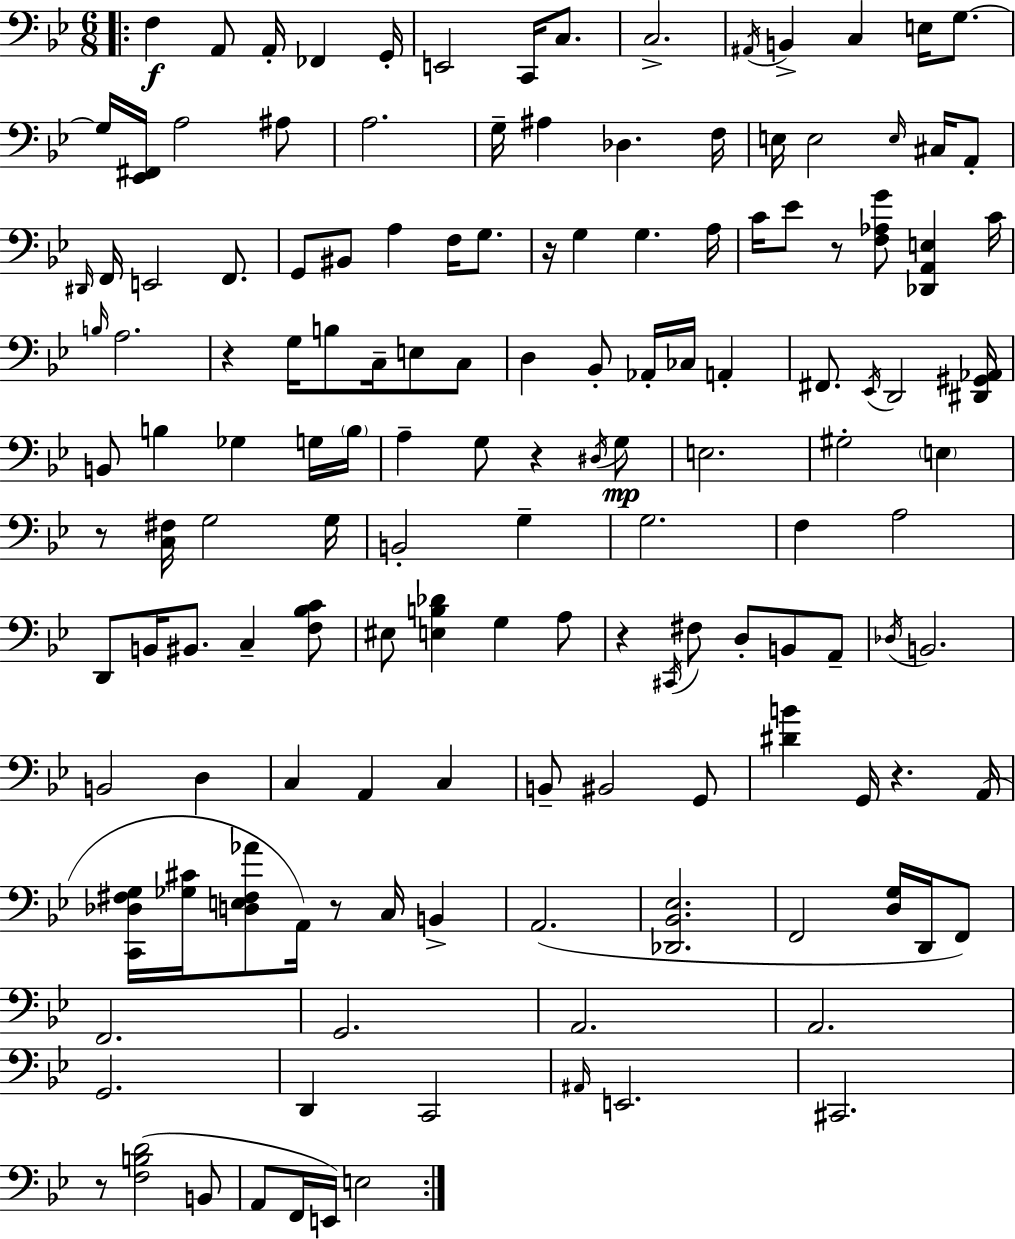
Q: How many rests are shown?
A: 9